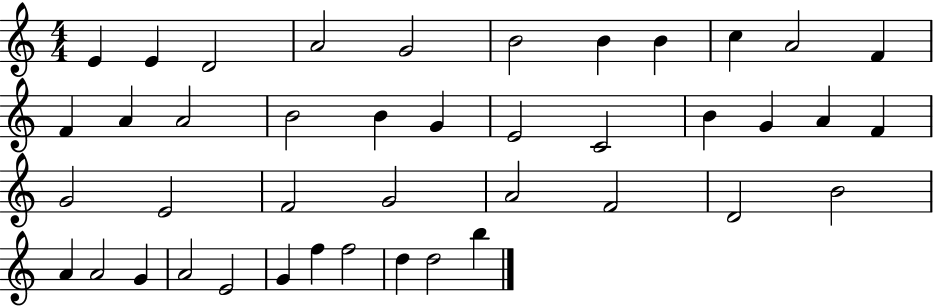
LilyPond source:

{
  \clef treble
  \numericTimeSignature
  \time 4/4
  \key c \major
  e'4 e'4 d'2 | a'2 g'2 | b'2 b'4 b'4 | c''4 a'2 f'4 | \break f'4 a'4 a'2 | b'2 b'4 g'4 | e'2 c'2 | b'4 g'4 a'4 f'4 | \break g'2 e'2 | f'2 g'2 | a'2 f'2 | d'2 b'2 | \break a'4 a'2 g'4 | a'2 e'2 | g'4 f''4 f''2 | d''4 d''2 b''4 | \break \bar "|."
}